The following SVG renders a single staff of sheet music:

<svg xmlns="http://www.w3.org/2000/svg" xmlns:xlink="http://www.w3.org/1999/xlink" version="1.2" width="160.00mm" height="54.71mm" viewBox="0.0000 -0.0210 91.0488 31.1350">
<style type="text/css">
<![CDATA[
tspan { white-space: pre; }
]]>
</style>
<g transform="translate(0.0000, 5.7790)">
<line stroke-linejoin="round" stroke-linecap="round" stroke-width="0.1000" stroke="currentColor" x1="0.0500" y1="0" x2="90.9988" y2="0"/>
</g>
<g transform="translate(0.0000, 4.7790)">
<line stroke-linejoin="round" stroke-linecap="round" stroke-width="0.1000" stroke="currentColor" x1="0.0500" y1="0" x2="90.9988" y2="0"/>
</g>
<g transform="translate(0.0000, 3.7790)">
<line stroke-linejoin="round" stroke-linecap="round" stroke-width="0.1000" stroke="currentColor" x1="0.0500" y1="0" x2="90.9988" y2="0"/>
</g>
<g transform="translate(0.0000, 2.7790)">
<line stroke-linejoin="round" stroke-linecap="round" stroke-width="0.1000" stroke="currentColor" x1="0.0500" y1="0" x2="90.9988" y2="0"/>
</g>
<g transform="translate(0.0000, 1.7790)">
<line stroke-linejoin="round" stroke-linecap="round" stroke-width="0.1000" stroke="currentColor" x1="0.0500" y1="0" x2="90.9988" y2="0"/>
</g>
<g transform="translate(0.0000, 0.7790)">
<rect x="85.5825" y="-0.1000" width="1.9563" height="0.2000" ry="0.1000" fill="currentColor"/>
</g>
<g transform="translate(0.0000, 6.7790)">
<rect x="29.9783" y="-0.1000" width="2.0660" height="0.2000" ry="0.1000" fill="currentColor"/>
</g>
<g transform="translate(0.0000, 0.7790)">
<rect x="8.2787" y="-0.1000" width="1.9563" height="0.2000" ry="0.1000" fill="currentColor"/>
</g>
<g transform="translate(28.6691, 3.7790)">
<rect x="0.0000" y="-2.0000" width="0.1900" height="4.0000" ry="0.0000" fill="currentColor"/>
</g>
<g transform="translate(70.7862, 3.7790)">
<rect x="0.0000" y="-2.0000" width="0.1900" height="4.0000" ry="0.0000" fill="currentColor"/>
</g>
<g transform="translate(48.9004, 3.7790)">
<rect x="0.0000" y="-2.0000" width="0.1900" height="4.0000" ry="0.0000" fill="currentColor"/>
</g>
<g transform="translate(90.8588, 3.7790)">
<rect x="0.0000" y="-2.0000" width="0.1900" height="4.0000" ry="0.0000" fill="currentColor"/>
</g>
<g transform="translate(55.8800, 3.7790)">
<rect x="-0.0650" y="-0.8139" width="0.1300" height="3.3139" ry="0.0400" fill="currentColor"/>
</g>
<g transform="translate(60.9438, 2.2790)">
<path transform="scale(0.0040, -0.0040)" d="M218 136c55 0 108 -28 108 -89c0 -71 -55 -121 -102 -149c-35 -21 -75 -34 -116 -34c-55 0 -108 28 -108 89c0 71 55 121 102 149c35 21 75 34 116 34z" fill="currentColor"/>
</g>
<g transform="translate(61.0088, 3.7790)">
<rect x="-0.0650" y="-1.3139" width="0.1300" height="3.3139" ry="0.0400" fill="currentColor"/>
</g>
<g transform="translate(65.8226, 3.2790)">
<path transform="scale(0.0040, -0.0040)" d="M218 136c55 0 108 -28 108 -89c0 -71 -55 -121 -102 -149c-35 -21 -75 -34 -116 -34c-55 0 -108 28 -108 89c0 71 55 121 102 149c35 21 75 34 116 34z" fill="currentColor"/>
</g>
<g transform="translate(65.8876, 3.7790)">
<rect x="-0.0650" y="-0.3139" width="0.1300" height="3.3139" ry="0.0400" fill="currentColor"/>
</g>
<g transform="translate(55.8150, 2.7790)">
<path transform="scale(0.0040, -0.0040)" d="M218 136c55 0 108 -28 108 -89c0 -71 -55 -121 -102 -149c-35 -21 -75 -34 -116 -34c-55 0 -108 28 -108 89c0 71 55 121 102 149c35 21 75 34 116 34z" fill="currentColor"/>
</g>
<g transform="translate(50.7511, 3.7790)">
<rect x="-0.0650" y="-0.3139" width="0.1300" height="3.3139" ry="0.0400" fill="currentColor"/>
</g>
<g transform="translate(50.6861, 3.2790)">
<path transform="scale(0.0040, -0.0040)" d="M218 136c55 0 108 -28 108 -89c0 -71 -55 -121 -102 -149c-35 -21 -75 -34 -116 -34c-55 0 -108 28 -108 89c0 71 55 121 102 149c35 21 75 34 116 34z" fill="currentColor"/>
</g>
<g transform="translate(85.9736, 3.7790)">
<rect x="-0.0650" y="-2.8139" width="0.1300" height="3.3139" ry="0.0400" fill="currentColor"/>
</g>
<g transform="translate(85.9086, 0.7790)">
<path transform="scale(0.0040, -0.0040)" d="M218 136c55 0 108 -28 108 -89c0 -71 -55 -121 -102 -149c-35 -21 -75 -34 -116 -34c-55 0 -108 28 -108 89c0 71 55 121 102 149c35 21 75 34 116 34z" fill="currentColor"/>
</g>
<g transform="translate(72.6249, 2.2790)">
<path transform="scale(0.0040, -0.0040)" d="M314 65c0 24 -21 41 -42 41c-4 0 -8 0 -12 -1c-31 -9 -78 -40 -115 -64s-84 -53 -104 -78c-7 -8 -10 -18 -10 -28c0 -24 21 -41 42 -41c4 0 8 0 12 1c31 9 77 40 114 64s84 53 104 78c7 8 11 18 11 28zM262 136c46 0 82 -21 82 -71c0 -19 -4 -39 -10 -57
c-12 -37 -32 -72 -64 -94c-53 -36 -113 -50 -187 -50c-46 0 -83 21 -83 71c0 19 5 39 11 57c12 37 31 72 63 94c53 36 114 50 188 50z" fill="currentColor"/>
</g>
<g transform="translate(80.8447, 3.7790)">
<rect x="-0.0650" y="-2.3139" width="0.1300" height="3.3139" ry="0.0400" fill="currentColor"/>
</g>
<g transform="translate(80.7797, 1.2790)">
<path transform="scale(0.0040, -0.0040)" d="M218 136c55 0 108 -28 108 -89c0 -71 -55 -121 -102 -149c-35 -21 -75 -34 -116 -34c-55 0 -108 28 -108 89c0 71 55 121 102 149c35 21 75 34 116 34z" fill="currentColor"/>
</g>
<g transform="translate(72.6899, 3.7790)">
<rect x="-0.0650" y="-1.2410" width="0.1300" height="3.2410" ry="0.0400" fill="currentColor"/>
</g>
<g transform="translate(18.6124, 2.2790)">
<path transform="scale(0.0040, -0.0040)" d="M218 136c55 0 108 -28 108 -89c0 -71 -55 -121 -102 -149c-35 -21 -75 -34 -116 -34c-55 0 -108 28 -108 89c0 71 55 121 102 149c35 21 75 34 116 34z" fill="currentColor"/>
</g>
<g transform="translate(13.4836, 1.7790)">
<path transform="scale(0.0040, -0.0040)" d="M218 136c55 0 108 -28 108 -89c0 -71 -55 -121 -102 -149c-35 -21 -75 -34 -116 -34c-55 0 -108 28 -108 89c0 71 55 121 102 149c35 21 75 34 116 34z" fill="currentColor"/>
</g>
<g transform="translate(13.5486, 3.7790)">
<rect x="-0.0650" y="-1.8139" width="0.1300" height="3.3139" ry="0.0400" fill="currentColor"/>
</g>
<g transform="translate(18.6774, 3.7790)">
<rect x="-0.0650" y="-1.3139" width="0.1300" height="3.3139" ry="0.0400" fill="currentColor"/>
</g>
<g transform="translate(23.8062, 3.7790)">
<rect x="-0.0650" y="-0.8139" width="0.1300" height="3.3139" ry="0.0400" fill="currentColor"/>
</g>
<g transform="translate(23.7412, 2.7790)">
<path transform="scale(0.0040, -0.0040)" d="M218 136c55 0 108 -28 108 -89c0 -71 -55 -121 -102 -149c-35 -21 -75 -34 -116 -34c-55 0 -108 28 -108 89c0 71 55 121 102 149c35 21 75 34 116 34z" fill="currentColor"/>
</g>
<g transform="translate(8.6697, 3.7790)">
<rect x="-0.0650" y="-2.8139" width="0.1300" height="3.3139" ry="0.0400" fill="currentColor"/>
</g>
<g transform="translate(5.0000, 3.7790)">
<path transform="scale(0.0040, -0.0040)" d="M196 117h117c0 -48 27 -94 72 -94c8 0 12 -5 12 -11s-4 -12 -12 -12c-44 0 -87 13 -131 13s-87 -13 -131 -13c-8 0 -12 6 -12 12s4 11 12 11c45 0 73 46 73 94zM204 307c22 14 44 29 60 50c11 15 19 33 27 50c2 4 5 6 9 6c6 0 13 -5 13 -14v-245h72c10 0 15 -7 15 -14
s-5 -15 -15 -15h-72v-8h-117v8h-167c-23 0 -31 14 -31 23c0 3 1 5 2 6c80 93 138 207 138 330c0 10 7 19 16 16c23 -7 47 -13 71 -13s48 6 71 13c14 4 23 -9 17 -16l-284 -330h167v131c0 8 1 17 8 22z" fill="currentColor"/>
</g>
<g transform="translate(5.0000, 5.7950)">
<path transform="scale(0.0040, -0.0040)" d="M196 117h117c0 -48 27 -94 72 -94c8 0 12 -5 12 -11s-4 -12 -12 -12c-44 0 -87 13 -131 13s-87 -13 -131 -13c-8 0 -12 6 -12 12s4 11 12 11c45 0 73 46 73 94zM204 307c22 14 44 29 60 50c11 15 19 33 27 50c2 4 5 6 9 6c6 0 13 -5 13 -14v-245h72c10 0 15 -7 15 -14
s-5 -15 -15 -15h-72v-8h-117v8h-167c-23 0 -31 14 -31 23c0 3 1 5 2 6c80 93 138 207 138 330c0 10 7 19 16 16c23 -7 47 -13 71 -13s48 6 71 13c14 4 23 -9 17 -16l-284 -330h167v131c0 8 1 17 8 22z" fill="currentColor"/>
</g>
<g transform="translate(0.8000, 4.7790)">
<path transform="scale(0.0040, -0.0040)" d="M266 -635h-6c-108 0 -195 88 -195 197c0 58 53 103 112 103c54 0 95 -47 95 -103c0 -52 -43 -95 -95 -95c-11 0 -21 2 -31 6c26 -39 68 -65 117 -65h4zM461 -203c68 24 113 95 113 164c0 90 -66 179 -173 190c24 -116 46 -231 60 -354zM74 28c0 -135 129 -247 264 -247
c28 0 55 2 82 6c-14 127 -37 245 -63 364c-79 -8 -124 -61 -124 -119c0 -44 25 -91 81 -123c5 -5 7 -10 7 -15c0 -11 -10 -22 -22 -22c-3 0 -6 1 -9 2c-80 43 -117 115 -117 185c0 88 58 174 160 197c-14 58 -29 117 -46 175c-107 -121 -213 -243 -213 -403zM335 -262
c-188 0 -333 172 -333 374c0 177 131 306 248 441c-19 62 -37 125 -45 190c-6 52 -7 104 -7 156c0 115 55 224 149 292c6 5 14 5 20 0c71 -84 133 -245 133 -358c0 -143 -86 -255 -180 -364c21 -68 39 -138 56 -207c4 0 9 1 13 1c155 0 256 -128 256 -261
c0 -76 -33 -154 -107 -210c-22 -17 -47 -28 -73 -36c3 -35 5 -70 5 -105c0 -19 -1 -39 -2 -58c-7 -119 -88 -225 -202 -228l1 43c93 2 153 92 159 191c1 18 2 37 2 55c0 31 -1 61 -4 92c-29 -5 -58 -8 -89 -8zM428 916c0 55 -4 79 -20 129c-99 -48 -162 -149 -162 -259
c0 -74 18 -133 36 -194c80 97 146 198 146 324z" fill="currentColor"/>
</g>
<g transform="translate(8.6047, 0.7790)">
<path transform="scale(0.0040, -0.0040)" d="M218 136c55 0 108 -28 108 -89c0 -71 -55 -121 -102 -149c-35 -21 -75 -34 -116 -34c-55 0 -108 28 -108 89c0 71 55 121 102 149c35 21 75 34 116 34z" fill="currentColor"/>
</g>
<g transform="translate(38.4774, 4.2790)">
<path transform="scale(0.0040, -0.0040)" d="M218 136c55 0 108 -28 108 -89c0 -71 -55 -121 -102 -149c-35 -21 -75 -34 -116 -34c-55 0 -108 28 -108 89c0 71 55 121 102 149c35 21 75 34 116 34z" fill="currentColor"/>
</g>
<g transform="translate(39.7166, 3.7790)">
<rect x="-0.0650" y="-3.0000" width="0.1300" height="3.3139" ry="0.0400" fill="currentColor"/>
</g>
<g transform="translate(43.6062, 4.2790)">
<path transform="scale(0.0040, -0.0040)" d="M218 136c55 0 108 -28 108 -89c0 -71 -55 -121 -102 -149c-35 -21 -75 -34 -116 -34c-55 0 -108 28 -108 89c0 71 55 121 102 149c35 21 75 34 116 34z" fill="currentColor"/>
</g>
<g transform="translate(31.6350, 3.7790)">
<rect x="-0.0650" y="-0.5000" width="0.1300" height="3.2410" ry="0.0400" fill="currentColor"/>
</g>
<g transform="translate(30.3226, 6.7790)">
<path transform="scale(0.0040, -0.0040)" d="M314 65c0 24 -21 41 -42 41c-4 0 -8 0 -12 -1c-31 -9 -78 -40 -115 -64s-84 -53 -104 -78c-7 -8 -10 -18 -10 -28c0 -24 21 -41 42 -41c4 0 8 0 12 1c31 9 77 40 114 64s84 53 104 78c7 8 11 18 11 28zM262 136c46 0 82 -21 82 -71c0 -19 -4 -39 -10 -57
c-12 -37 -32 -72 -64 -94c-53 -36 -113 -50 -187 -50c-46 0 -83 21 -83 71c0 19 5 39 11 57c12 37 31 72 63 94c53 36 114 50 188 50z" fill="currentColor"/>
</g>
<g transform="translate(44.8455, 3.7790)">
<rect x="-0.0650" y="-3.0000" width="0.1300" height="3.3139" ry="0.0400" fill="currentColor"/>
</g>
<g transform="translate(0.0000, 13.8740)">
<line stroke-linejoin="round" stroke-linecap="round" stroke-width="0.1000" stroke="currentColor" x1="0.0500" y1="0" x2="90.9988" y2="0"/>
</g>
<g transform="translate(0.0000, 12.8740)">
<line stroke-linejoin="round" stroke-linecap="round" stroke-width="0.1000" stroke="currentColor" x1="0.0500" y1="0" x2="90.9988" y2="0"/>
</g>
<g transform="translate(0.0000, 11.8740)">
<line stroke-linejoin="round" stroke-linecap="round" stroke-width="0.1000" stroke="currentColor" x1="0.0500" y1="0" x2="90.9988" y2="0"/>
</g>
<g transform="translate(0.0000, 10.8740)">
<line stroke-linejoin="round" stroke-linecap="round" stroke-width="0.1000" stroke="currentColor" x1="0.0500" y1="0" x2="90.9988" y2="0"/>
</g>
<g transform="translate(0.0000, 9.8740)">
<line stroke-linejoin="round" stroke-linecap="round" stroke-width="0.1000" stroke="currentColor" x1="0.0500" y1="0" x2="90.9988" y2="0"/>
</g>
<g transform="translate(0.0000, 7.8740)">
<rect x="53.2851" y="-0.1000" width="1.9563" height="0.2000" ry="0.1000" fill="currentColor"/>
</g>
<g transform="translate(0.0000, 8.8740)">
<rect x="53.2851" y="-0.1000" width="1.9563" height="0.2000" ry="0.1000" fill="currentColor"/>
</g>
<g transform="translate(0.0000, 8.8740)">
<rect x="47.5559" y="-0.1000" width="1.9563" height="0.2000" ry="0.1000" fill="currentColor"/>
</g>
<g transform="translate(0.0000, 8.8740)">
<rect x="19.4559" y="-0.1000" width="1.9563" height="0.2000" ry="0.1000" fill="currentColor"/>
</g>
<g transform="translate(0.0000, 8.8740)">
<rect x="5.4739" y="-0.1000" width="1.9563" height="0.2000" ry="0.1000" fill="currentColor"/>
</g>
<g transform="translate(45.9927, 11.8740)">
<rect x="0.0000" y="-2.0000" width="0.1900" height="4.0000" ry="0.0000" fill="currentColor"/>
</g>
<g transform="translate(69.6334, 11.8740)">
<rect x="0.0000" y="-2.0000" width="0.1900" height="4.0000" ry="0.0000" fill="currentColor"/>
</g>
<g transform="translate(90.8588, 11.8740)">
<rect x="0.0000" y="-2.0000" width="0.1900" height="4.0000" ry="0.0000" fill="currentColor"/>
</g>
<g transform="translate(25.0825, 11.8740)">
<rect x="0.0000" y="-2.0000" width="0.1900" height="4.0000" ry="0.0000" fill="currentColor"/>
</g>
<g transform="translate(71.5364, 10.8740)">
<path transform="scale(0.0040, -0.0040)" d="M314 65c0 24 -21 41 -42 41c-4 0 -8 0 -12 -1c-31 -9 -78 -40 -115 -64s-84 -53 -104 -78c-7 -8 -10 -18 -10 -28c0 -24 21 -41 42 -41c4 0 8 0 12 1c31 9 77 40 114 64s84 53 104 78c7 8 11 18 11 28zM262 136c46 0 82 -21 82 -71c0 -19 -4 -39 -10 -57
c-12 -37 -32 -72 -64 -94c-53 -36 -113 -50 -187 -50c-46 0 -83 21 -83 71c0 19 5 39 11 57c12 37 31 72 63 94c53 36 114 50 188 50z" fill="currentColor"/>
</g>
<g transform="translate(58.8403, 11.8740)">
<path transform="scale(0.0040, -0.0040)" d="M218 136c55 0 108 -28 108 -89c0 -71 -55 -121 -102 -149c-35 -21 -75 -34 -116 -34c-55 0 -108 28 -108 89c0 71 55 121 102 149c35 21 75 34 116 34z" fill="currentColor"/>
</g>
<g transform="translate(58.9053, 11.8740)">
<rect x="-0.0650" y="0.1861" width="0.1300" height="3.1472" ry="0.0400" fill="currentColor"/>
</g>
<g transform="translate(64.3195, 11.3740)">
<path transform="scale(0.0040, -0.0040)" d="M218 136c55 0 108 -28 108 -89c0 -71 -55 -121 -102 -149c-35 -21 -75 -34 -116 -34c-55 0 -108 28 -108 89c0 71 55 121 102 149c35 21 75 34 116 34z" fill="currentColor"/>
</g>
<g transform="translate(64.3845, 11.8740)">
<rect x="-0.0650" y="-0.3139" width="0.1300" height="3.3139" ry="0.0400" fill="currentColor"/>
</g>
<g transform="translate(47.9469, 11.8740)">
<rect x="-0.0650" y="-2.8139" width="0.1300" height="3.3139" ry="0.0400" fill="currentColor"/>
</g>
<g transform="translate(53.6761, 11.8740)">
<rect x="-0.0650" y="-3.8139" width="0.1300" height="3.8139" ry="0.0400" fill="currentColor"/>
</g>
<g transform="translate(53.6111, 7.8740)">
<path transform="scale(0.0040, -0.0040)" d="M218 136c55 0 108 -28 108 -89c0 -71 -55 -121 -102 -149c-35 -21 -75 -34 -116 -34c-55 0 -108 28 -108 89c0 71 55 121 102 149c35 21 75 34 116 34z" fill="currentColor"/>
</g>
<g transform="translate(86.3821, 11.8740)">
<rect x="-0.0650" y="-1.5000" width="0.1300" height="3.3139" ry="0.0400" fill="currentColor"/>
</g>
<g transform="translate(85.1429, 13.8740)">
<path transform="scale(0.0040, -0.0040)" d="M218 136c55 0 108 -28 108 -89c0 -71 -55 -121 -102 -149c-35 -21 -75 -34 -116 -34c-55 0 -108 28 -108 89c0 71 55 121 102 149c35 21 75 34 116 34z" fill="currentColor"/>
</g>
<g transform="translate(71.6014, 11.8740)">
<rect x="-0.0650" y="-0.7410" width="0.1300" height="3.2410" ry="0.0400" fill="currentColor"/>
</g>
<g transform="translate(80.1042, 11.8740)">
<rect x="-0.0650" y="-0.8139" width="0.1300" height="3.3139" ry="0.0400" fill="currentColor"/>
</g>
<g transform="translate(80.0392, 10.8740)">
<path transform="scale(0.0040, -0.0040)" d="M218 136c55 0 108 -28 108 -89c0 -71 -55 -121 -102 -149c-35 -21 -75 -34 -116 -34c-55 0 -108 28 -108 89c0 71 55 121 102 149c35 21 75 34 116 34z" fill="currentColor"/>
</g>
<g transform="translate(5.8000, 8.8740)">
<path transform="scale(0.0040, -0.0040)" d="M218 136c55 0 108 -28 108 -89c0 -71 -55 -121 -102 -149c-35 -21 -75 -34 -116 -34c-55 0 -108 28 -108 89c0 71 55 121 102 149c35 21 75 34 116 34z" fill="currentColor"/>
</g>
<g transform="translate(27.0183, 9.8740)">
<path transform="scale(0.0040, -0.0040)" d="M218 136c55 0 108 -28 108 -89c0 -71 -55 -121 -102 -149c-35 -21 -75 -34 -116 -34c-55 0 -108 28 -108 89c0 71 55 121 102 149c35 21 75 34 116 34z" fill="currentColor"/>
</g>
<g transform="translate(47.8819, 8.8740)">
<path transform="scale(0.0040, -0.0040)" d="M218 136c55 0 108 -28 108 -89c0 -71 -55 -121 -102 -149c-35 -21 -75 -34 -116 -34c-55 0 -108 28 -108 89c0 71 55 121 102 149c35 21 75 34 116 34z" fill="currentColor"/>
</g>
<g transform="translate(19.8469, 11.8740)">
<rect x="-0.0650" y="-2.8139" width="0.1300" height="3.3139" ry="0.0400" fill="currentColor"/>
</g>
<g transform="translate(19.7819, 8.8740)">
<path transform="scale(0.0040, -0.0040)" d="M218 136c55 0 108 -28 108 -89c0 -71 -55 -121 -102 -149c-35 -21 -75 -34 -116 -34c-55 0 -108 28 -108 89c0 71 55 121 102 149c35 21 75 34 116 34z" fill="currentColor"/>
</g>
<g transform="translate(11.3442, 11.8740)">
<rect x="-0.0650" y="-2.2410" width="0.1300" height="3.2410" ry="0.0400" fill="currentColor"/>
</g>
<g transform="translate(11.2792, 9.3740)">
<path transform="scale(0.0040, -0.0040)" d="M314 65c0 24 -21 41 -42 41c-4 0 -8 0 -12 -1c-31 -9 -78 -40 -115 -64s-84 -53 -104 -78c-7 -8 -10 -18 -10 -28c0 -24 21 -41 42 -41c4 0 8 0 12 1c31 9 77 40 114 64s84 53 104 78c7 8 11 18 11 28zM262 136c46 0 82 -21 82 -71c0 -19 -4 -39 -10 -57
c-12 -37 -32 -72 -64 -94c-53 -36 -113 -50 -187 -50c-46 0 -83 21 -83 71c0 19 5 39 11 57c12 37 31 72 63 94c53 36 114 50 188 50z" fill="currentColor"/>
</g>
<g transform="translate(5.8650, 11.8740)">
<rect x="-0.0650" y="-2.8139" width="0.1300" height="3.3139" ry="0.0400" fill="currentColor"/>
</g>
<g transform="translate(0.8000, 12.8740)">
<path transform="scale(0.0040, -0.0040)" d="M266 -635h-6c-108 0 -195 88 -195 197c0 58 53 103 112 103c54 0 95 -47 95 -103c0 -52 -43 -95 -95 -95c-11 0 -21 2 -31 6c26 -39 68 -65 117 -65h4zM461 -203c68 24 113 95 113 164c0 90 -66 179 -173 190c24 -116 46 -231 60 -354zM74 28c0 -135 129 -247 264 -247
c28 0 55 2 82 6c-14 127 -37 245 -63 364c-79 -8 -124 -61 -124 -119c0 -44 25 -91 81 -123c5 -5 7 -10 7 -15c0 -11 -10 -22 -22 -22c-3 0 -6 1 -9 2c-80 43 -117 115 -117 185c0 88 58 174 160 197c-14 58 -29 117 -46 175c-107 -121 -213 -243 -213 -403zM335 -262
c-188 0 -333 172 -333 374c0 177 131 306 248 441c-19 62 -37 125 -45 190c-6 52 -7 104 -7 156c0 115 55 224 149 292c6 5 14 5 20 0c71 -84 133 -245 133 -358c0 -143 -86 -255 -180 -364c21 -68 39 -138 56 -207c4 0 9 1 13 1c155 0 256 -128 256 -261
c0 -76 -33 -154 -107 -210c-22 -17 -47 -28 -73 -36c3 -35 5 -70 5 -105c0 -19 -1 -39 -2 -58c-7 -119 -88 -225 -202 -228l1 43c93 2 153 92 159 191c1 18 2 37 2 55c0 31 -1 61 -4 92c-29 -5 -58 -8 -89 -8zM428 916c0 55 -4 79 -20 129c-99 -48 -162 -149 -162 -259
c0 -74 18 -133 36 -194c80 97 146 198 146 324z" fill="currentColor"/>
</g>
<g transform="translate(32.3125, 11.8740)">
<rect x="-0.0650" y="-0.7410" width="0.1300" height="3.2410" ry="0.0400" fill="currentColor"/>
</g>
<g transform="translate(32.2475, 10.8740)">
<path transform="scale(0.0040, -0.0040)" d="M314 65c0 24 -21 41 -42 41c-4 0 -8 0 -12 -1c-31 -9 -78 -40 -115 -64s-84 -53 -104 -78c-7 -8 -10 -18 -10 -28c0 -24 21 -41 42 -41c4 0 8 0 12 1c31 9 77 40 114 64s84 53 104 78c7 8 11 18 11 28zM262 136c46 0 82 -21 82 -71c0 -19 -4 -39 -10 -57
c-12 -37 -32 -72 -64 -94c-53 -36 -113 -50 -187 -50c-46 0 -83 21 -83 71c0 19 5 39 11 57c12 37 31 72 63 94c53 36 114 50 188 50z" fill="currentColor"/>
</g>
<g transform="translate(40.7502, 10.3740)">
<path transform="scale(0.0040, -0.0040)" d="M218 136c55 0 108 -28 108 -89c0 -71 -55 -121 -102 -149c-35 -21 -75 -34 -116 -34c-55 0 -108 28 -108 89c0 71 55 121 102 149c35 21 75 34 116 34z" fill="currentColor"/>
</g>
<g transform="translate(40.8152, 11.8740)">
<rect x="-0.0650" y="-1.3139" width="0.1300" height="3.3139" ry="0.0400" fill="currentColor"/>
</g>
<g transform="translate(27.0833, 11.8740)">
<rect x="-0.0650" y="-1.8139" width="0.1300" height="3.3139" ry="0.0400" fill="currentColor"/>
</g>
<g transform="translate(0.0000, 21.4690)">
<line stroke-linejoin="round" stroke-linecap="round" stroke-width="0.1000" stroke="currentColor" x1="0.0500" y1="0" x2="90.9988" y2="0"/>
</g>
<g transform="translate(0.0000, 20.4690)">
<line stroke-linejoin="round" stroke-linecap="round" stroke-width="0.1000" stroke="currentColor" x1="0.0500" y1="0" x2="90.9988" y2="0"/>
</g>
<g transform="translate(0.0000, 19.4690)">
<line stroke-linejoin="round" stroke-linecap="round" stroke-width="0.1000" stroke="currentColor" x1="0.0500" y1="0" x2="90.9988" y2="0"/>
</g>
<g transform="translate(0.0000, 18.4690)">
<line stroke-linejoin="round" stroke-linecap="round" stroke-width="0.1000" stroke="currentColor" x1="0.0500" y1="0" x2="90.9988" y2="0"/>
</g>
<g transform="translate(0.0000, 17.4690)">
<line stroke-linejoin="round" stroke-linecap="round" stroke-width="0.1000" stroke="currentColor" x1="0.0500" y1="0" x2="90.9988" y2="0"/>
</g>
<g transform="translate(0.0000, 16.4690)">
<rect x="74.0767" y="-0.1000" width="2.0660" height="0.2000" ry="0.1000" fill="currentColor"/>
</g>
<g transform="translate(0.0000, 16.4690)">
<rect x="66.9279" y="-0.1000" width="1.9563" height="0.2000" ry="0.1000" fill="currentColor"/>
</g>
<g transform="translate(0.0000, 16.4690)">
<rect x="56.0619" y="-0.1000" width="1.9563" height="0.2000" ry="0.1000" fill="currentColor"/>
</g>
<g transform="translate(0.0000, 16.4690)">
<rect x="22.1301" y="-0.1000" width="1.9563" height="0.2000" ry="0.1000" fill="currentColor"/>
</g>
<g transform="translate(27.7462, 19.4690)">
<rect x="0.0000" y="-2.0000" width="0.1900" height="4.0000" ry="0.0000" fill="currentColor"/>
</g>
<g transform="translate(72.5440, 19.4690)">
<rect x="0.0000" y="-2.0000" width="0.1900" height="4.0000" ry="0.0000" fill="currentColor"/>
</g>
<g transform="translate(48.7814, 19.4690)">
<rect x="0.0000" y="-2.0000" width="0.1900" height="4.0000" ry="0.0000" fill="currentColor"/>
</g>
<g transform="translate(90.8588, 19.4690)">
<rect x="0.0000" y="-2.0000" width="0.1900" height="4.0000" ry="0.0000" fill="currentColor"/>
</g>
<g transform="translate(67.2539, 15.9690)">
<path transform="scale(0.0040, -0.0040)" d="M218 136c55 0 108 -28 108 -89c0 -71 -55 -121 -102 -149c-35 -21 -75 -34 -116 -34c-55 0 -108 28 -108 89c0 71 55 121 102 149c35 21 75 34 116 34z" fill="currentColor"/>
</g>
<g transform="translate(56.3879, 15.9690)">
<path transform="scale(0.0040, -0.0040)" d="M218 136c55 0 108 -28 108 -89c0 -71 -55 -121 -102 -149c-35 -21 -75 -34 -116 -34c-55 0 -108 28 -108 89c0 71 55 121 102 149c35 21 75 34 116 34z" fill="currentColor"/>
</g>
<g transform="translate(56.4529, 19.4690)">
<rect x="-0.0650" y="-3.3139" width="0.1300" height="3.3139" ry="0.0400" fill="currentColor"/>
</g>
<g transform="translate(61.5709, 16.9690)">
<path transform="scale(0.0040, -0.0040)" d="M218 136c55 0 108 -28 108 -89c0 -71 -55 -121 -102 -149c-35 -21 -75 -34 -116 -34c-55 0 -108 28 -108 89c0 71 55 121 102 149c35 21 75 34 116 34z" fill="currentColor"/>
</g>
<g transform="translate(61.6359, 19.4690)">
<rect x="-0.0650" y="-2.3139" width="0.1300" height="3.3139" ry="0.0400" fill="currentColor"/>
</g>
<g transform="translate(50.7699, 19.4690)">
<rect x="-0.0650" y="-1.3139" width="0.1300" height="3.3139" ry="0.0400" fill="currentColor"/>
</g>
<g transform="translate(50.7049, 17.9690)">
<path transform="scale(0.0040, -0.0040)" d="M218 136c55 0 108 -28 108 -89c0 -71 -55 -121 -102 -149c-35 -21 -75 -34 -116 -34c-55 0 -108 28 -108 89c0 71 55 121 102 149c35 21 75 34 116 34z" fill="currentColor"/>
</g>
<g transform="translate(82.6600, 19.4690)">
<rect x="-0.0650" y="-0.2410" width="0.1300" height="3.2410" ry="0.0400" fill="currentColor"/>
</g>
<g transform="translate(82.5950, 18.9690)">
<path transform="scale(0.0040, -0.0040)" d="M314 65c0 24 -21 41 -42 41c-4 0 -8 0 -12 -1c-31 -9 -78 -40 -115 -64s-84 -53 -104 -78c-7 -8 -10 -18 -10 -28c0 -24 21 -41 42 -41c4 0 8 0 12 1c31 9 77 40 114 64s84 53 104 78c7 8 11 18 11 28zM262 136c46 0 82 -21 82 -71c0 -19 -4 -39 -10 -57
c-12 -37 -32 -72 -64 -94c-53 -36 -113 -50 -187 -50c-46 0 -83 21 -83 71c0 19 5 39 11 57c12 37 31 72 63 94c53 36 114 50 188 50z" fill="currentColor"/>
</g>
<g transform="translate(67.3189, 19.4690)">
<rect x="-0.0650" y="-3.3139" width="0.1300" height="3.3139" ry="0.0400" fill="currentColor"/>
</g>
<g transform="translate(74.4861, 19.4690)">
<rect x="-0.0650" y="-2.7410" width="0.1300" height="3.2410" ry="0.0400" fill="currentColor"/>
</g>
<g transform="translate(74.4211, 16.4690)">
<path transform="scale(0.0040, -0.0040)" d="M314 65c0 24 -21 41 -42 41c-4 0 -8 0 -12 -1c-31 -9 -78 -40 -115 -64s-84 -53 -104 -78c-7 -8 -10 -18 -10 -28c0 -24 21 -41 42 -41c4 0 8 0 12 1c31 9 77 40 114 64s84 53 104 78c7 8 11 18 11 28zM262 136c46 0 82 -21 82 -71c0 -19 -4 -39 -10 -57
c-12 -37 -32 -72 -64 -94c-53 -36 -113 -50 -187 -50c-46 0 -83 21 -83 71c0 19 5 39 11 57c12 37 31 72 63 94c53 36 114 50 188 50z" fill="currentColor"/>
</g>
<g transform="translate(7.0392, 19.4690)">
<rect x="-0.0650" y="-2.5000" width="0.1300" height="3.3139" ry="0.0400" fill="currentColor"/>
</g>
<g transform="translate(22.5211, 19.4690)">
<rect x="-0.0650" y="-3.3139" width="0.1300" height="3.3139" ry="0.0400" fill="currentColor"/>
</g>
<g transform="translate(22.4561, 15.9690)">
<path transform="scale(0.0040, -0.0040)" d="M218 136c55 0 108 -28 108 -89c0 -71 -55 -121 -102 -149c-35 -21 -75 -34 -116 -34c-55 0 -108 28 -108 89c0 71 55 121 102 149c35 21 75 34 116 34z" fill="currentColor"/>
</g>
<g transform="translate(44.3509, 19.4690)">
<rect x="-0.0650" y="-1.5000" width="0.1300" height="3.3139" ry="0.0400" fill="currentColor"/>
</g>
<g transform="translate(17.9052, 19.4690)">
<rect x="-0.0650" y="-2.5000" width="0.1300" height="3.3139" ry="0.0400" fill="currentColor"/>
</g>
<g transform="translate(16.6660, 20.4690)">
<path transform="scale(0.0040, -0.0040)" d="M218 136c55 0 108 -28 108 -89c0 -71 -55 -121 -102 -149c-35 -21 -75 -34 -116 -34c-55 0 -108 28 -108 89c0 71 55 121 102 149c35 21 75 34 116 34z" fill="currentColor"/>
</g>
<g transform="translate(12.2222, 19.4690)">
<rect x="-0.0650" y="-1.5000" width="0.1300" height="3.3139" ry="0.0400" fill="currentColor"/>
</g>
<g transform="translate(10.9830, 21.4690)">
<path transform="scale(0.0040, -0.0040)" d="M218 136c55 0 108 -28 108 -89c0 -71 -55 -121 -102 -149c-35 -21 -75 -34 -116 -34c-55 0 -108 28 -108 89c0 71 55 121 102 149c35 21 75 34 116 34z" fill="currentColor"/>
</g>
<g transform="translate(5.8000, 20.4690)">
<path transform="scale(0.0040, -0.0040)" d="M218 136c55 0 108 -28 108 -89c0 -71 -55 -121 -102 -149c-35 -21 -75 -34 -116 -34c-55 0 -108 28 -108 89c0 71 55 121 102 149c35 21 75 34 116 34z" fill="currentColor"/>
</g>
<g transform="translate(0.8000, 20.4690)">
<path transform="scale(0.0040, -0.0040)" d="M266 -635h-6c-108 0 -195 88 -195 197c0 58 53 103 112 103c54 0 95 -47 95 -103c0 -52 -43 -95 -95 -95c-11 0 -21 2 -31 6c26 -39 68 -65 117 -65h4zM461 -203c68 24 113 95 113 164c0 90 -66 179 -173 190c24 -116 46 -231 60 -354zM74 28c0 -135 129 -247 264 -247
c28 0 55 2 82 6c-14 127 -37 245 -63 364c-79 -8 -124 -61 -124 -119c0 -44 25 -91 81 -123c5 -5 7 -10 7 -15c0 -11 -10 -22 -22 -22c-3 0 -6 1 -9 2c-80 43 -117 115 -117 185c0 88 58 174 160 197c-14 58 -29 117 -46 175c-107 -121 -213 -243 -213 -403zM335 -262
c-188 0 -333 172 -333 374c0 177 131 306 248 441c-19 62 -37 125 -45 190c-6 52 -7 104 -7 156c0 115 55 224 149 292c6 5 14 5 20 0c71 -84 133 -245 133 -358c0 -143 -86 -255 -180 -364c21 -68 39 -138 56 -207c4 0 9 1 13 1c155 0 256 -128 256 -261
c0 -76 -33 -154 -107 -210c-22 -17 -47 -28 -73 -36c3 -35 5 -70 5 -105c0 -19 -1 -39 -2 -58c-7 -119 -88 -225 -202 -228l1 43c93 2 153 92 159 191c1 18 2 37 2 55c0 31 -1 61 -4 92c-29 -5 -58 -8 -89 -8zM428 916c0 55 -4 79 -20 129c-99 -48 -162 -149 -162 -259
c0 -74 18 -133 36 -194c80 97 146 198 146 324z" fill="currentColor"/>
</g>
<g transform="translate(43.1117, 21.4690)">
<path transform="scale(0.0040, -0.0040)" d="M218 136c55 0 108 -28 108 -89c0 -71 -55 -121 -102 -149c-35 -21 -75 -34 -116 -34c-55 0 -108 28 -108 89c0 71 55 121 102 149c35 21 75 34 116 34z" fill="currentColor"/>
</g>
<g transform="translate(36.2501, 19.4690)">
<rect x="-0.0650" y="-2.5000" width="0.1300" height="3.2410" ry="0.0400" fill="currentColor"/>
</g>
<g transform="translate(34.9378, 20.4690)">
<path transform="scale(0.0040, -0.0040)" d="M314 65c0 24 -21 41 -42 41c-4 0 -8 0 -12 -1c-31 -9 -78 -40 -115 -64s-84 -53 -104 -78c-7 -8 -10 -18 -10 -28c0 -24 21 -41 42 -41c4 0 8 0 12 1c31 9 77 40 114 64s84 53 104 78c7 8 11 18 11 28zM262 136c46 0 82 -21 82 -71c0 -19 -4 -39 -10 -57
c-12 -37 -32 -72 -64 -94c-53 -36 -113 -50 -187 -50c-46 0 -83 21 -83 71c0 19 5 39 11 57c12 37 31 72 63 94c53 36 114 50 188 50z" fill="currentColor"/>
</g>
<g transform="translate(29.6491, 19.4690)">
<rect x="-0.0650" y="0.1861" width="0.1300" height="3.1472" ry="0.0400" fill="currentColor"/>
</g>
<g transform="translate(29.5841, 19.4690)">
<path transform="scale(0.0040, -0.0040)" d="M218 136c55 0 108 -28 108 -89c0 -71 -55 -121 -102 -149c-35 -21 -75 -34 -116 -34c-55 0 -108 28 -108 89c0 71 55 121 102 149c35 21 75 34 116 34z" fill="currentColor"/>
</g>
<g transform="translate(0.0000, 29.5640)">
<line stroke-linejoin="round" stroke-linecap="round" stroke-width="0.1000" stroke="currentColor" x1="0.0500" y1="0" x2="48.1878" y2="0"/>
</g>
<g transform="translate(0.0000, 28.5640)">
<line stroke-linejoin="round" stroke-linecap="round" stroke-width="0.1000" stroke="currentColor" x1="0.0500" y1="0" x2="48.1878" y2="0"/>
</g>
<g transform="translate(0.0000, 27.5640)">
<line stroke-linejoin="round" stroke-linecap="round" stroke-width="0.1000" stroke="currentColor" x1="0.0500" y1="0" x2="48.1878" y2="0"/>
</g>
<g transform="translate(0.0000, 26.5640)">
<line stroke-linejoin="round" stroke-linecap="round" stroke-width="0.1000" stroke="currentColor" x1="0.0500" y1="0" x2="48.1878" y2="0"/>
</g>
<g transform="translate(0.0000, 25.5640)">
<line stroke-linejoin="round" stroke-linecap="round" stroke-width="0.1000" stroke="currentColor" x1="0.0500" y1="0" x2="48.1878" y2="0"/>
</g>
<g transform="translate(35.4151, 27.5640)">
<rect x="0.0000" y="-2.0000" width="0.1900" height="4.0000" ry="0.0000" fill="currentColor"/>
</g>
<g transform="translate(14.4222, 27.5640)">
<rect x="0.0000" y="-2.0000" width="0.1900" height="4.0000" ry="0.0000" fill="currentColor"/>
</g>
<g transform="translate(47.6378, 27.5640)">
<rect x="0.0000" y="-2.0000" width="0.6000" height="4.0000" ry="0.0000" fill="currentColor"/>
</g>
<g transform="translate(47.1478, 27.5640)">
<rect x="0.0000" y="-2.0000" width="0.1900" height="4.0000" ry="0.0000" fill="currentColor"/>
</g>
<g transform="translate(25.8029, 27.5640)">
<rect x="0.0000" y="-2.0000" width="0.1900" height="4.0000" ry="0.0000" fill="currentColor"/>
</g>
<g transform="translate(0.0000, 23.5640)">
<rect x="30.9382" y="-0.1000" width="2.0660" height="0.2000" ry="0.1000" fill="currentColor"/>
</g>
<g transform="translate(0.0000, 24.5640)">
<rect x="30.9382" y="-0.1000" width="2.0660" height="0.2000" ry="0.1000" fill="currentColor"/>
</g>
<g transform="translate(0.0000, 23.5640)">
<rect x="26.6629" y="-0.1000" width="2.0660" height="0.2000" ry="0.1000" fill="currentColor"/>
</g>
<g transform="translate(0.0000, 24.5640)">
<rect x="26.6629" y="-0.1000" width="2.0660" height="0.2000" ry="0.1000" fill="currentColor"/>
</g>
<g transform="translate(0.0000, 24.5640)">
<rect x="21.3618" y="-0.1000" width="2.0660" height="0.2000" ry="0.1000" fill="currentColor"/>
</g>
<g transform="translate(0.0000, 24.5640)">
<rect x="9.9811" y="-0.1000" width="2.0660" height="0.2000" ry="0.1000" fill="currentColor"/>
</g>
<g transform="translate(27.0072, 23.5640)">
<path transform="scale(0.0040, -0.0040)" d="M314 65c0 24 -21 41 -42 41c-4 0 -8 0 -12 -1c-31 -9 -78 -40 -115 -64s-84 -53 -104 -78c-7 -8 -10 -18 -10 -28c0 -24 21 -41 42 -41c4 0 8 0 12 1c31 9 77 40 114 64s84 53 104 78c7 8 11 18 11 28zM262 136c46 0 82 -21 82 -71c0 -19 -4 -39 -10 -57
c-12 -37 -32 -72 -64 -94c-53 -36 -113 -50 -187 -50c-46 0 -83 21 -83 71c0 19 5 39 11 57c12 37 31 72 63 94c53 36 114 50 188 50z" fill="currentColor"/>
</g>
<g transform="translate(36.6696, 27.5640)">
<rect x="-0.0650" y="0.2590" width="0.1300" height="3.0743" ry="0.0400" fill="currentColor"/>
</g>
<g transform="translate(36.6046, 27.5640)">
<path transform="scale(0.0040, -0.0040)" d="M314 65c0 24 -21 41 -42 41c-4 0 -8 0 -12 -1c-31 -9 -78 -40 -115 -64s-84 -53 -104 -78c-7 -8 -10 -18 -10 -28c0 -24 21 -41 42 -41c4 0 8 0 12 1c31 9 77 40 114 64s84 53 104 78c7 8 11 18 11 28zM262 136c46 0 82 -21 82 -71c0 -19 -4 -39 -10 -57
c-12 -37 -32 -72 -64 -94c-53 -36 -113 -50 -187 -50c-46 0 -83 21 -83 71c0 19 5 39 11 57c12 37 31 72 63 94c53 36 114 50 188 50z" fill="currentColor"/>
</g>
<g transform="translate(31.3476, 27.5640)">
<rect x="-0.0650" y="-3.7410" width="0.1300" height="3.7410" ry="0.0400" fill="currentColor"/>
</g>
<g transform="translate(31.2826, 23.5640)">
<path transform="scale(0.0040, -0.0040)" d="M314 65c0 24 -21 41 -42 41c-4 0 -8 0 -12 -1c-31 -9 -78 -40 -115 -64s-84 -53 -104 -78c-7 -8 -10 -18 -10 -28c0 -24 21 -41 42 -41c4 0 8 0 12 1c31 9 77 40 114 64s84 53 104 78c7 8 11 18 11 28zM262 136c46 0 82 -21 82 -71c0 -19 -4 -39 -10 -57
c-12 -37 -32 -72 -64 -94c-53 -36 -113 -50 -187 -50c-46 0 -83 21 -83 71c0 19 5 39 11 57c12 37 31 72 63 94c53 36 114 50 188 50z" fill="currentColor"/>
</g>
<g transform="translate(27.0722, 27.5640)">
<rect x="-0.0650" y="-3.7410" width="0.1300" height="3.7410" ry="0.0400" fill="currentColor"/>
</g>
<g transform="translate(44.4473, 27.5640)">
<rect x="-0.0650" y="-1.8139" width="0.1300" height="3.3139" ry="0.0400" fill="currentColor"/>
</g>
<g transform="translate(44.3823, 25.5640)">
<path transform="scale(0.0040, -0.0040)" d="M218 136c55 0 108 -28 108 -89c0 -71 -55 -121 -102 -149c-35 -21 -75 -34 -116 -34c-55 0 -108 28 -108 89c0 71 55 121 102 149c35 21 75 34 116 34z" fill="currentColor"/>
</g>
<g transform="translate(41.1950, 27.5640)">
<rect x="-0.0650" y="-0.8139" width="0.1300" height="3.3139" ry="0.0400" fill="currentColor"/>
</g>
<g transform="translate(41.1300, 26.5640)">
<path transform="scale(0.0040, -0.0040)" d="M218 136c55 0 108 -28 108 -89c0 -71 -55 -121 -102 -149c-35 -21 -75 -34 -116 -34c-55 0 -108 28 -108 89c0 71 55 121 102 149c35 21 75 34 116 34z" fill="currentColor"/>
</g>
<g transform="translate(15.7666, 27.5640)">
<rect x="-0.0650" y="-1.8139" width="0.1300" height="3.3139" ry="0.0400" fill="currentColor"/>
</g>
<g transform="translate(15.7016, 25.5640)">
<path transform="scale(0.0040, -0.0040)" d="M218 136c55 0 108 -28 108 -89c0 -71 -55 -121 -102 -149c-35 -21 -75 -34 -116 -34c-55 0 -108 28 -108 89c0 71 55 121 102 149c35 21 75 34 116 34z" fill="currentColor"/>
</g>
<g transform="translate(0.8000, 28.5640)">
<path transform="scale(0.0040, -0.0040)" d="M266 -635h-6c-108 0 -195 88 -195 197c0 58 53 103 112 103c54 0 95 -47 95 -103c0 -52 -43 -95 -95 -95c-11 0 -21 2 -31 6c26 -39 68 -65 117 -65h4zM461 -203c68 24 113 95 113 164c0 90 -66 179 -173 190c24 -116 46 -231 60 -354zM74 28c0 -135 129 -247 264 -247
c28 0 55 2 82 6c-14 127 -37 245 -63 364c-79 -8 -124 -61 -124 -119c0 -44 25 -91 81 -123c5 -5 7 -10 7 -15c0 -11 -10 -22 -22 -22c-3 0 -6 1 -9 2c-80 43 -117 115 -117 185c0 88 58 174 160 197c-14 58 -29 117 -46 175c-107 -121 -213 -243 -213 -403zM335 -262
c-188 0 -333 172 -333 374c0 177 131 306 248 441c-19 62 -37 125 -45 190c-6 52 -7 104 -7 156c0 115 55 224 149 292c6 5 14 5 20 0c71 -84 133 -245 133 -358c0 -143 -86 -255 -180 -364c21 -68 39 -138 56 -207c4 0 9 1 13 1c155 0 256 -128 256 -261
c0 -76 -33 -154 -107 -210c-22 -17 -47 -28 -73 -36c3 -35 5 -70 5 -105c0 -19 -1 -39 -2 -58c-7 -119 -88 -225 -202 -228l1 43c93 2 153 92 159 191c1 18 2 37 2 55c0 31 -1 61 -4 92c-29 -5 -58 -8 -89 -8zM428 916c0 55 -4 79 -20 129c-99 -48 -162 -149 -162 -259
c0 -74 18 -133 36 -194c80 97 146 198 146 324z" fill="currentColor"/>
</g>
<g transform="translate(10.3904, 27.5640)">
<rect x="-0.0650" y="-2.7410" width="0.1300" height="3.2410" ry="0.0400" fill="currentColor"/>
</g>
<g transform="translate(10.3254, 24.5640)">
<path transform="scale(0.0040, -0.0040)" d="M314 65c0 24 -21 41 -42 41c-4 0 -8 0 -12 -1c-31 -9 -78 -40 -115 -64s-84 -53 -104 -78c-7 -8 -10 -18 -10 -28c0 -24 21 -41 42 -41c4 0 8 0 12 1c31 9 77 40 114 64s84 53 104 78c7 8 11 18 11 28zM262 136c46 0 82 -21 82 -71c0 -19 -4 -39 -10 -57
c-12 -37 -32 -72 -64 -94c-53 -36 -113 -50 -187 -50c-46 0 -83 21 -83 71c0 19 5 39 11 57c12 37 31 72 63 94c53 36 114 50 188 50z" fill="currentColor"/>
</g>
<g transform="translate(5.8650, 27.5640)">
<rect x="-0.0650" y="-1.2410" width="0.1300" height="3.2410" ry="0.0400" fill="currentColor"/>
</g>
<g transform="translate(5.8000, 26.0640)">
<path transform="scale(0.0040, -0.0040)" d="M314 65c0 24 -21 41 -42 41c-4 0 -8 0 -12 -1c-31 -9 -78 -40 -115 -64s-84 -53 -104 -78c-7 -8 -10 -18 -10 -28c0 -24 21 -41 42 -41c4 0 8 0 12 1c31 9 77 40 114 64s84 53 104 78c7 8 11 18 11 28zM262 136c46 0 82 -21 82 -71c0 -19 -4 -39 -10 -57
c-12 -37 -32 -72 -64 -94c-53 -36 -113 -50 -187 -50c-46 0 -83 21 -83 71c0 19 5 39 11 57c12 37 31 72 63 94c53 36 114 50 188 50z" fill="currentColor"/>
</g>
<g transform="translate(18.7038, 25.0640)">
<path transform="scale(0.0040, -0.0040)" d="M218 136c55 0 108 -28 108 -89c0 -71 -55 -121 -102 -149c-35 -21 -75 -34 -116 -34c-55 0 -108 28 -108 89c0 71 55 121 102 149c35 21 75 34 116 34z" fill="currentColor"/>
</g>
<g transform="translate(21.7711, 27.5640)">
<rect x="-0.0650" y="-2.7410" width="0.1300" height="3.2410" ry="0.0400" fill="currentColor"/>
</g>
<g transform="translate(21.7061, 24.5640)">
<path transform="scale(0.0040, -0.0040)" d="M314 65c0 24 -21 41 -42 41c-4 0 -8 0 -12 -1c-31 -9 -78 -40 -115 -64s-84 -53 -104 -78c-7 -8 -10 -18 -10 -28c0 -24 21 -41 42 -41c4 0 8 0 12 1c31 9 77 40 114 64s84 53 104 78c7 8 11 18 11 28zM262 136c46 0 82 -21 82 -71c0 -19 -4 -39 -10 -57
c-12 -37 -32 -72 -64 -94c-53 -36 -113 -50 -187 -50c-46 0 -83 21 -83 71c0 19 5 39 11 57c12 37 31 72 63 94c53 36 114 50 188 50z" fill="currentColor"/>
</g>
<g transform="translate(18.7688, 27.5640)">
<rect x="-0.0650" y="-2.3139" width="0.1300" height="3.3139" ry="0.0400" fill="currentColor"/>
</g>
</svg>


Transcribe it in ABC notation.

X:1
T:
M:4/4
L:1/8
K:C
a2 f2 e2 d2 | C4 A2 A2 | c2 d2 e2 c2 | e4 g2 a2 |
a2 g4 a2 | f2 d4 e2 | a2 c'2 B2 c2 | d4 d2 E2 |
G2 E2 G2 b2 | B2 G4 E2 | e2 b2 g2 b2 | a4 c4 |
e4 a4 | f2 g2 a4 | c'4 c'4 | B4 d2 f2 |]